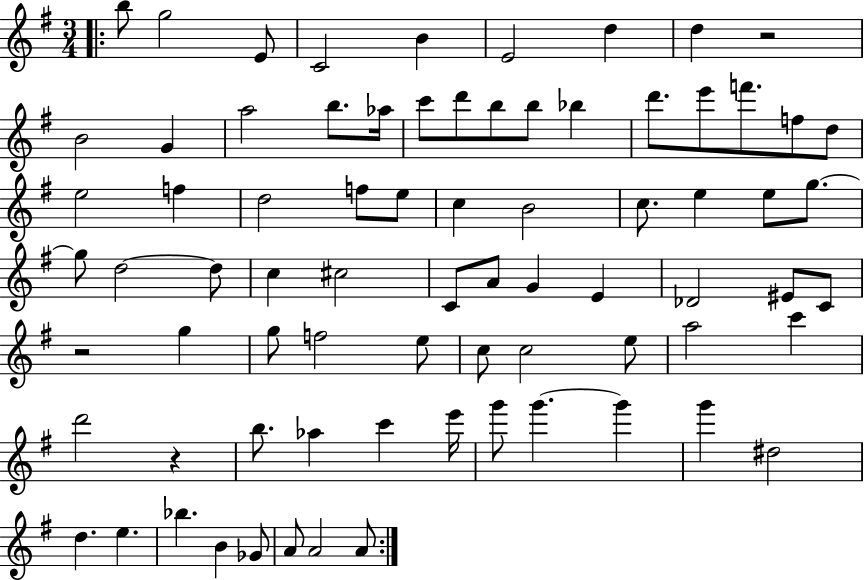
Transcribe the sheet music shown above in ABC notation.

X:1
T:
M:3/4
L:1/8
K:G
|: b g4 E | C4 B2 | E4 d2 | d2 z4 |
B4 G2 | a4 b3/2 _a/2 | c' d' b b _b2 | d'3/2 e' =f'3/2 =f d |
e4 =f2 | d4 =f e | c2 B4 | c3/2 e2 e g3/2- |
g d4- d | c2 ^c4 | C A G2 E2 | _D4 ^E C |
z4 g2 | g =f4 e | c c4 e | a4 c'2 |
d'4 z2 | b3/2 _a2 c'2 e'/2 | g' g'3- g'2 | g'2 ^d4 |
d3 e3 | _b3 =B2 _G | A A4 A :|